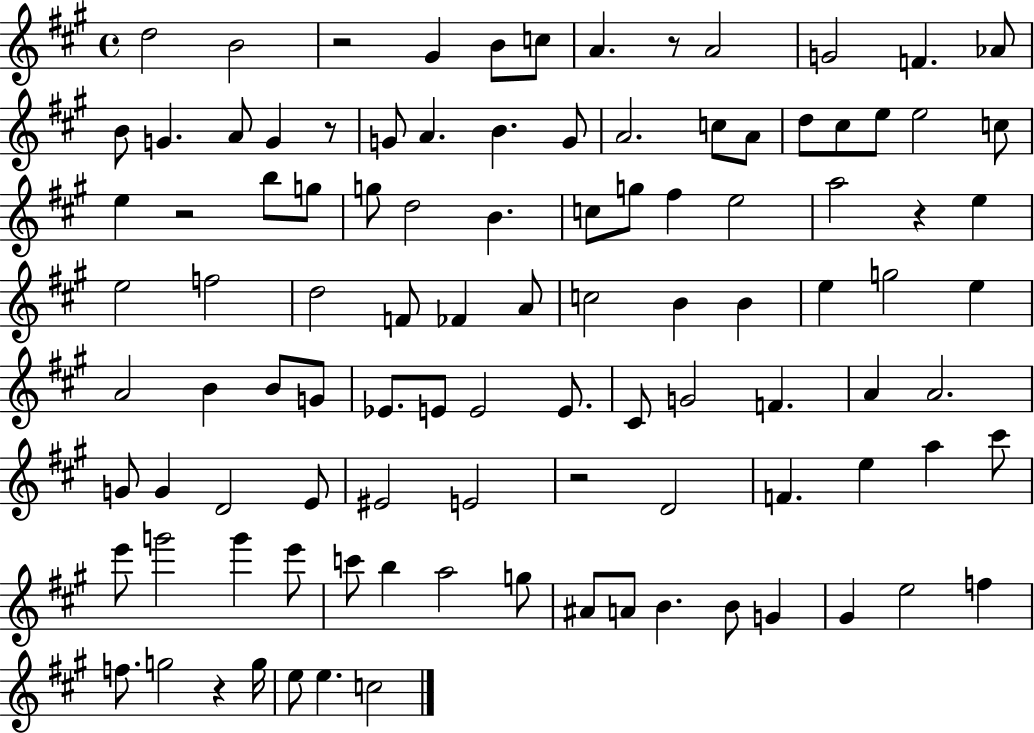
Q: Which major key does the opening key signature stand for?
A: A major